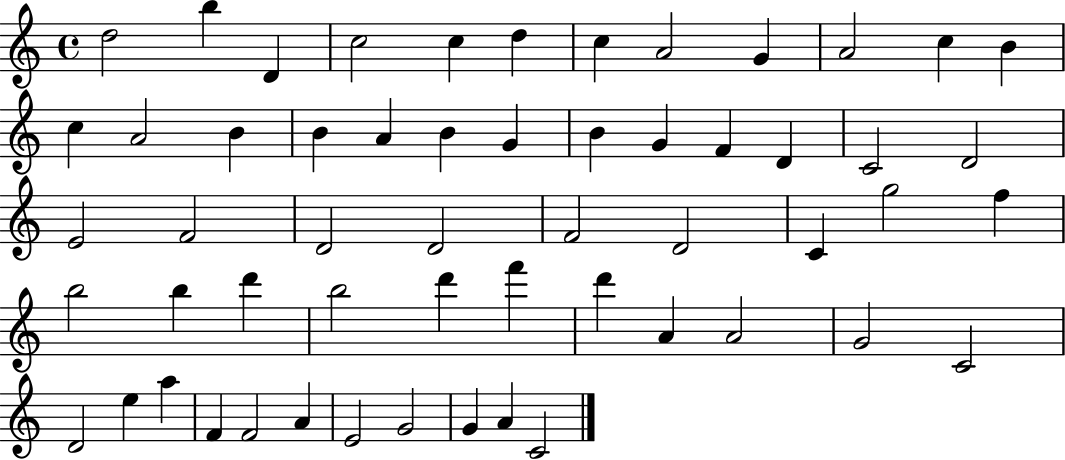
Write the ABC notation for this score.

X:1
T:
M:C
L:1/8
K:C
d4 b2 D2 | c4 c2 d2 | c2 A4 G2 | A4 c2 B2 |
c2 A4 B2 | B2 A2 B2 G2 | B2 G2 F2 D2 | C4 D4 |
E4 F4 | D4 D4 | F4 D4 | C2 g4 f2 |
b4 b2 d'2 | b4 d'2 f'2 | d'2 A2 A4 | G4 C4 |
D4 e2 a2 | F2 F4 A2 | E4 G4 | G2 A2 C4 |]